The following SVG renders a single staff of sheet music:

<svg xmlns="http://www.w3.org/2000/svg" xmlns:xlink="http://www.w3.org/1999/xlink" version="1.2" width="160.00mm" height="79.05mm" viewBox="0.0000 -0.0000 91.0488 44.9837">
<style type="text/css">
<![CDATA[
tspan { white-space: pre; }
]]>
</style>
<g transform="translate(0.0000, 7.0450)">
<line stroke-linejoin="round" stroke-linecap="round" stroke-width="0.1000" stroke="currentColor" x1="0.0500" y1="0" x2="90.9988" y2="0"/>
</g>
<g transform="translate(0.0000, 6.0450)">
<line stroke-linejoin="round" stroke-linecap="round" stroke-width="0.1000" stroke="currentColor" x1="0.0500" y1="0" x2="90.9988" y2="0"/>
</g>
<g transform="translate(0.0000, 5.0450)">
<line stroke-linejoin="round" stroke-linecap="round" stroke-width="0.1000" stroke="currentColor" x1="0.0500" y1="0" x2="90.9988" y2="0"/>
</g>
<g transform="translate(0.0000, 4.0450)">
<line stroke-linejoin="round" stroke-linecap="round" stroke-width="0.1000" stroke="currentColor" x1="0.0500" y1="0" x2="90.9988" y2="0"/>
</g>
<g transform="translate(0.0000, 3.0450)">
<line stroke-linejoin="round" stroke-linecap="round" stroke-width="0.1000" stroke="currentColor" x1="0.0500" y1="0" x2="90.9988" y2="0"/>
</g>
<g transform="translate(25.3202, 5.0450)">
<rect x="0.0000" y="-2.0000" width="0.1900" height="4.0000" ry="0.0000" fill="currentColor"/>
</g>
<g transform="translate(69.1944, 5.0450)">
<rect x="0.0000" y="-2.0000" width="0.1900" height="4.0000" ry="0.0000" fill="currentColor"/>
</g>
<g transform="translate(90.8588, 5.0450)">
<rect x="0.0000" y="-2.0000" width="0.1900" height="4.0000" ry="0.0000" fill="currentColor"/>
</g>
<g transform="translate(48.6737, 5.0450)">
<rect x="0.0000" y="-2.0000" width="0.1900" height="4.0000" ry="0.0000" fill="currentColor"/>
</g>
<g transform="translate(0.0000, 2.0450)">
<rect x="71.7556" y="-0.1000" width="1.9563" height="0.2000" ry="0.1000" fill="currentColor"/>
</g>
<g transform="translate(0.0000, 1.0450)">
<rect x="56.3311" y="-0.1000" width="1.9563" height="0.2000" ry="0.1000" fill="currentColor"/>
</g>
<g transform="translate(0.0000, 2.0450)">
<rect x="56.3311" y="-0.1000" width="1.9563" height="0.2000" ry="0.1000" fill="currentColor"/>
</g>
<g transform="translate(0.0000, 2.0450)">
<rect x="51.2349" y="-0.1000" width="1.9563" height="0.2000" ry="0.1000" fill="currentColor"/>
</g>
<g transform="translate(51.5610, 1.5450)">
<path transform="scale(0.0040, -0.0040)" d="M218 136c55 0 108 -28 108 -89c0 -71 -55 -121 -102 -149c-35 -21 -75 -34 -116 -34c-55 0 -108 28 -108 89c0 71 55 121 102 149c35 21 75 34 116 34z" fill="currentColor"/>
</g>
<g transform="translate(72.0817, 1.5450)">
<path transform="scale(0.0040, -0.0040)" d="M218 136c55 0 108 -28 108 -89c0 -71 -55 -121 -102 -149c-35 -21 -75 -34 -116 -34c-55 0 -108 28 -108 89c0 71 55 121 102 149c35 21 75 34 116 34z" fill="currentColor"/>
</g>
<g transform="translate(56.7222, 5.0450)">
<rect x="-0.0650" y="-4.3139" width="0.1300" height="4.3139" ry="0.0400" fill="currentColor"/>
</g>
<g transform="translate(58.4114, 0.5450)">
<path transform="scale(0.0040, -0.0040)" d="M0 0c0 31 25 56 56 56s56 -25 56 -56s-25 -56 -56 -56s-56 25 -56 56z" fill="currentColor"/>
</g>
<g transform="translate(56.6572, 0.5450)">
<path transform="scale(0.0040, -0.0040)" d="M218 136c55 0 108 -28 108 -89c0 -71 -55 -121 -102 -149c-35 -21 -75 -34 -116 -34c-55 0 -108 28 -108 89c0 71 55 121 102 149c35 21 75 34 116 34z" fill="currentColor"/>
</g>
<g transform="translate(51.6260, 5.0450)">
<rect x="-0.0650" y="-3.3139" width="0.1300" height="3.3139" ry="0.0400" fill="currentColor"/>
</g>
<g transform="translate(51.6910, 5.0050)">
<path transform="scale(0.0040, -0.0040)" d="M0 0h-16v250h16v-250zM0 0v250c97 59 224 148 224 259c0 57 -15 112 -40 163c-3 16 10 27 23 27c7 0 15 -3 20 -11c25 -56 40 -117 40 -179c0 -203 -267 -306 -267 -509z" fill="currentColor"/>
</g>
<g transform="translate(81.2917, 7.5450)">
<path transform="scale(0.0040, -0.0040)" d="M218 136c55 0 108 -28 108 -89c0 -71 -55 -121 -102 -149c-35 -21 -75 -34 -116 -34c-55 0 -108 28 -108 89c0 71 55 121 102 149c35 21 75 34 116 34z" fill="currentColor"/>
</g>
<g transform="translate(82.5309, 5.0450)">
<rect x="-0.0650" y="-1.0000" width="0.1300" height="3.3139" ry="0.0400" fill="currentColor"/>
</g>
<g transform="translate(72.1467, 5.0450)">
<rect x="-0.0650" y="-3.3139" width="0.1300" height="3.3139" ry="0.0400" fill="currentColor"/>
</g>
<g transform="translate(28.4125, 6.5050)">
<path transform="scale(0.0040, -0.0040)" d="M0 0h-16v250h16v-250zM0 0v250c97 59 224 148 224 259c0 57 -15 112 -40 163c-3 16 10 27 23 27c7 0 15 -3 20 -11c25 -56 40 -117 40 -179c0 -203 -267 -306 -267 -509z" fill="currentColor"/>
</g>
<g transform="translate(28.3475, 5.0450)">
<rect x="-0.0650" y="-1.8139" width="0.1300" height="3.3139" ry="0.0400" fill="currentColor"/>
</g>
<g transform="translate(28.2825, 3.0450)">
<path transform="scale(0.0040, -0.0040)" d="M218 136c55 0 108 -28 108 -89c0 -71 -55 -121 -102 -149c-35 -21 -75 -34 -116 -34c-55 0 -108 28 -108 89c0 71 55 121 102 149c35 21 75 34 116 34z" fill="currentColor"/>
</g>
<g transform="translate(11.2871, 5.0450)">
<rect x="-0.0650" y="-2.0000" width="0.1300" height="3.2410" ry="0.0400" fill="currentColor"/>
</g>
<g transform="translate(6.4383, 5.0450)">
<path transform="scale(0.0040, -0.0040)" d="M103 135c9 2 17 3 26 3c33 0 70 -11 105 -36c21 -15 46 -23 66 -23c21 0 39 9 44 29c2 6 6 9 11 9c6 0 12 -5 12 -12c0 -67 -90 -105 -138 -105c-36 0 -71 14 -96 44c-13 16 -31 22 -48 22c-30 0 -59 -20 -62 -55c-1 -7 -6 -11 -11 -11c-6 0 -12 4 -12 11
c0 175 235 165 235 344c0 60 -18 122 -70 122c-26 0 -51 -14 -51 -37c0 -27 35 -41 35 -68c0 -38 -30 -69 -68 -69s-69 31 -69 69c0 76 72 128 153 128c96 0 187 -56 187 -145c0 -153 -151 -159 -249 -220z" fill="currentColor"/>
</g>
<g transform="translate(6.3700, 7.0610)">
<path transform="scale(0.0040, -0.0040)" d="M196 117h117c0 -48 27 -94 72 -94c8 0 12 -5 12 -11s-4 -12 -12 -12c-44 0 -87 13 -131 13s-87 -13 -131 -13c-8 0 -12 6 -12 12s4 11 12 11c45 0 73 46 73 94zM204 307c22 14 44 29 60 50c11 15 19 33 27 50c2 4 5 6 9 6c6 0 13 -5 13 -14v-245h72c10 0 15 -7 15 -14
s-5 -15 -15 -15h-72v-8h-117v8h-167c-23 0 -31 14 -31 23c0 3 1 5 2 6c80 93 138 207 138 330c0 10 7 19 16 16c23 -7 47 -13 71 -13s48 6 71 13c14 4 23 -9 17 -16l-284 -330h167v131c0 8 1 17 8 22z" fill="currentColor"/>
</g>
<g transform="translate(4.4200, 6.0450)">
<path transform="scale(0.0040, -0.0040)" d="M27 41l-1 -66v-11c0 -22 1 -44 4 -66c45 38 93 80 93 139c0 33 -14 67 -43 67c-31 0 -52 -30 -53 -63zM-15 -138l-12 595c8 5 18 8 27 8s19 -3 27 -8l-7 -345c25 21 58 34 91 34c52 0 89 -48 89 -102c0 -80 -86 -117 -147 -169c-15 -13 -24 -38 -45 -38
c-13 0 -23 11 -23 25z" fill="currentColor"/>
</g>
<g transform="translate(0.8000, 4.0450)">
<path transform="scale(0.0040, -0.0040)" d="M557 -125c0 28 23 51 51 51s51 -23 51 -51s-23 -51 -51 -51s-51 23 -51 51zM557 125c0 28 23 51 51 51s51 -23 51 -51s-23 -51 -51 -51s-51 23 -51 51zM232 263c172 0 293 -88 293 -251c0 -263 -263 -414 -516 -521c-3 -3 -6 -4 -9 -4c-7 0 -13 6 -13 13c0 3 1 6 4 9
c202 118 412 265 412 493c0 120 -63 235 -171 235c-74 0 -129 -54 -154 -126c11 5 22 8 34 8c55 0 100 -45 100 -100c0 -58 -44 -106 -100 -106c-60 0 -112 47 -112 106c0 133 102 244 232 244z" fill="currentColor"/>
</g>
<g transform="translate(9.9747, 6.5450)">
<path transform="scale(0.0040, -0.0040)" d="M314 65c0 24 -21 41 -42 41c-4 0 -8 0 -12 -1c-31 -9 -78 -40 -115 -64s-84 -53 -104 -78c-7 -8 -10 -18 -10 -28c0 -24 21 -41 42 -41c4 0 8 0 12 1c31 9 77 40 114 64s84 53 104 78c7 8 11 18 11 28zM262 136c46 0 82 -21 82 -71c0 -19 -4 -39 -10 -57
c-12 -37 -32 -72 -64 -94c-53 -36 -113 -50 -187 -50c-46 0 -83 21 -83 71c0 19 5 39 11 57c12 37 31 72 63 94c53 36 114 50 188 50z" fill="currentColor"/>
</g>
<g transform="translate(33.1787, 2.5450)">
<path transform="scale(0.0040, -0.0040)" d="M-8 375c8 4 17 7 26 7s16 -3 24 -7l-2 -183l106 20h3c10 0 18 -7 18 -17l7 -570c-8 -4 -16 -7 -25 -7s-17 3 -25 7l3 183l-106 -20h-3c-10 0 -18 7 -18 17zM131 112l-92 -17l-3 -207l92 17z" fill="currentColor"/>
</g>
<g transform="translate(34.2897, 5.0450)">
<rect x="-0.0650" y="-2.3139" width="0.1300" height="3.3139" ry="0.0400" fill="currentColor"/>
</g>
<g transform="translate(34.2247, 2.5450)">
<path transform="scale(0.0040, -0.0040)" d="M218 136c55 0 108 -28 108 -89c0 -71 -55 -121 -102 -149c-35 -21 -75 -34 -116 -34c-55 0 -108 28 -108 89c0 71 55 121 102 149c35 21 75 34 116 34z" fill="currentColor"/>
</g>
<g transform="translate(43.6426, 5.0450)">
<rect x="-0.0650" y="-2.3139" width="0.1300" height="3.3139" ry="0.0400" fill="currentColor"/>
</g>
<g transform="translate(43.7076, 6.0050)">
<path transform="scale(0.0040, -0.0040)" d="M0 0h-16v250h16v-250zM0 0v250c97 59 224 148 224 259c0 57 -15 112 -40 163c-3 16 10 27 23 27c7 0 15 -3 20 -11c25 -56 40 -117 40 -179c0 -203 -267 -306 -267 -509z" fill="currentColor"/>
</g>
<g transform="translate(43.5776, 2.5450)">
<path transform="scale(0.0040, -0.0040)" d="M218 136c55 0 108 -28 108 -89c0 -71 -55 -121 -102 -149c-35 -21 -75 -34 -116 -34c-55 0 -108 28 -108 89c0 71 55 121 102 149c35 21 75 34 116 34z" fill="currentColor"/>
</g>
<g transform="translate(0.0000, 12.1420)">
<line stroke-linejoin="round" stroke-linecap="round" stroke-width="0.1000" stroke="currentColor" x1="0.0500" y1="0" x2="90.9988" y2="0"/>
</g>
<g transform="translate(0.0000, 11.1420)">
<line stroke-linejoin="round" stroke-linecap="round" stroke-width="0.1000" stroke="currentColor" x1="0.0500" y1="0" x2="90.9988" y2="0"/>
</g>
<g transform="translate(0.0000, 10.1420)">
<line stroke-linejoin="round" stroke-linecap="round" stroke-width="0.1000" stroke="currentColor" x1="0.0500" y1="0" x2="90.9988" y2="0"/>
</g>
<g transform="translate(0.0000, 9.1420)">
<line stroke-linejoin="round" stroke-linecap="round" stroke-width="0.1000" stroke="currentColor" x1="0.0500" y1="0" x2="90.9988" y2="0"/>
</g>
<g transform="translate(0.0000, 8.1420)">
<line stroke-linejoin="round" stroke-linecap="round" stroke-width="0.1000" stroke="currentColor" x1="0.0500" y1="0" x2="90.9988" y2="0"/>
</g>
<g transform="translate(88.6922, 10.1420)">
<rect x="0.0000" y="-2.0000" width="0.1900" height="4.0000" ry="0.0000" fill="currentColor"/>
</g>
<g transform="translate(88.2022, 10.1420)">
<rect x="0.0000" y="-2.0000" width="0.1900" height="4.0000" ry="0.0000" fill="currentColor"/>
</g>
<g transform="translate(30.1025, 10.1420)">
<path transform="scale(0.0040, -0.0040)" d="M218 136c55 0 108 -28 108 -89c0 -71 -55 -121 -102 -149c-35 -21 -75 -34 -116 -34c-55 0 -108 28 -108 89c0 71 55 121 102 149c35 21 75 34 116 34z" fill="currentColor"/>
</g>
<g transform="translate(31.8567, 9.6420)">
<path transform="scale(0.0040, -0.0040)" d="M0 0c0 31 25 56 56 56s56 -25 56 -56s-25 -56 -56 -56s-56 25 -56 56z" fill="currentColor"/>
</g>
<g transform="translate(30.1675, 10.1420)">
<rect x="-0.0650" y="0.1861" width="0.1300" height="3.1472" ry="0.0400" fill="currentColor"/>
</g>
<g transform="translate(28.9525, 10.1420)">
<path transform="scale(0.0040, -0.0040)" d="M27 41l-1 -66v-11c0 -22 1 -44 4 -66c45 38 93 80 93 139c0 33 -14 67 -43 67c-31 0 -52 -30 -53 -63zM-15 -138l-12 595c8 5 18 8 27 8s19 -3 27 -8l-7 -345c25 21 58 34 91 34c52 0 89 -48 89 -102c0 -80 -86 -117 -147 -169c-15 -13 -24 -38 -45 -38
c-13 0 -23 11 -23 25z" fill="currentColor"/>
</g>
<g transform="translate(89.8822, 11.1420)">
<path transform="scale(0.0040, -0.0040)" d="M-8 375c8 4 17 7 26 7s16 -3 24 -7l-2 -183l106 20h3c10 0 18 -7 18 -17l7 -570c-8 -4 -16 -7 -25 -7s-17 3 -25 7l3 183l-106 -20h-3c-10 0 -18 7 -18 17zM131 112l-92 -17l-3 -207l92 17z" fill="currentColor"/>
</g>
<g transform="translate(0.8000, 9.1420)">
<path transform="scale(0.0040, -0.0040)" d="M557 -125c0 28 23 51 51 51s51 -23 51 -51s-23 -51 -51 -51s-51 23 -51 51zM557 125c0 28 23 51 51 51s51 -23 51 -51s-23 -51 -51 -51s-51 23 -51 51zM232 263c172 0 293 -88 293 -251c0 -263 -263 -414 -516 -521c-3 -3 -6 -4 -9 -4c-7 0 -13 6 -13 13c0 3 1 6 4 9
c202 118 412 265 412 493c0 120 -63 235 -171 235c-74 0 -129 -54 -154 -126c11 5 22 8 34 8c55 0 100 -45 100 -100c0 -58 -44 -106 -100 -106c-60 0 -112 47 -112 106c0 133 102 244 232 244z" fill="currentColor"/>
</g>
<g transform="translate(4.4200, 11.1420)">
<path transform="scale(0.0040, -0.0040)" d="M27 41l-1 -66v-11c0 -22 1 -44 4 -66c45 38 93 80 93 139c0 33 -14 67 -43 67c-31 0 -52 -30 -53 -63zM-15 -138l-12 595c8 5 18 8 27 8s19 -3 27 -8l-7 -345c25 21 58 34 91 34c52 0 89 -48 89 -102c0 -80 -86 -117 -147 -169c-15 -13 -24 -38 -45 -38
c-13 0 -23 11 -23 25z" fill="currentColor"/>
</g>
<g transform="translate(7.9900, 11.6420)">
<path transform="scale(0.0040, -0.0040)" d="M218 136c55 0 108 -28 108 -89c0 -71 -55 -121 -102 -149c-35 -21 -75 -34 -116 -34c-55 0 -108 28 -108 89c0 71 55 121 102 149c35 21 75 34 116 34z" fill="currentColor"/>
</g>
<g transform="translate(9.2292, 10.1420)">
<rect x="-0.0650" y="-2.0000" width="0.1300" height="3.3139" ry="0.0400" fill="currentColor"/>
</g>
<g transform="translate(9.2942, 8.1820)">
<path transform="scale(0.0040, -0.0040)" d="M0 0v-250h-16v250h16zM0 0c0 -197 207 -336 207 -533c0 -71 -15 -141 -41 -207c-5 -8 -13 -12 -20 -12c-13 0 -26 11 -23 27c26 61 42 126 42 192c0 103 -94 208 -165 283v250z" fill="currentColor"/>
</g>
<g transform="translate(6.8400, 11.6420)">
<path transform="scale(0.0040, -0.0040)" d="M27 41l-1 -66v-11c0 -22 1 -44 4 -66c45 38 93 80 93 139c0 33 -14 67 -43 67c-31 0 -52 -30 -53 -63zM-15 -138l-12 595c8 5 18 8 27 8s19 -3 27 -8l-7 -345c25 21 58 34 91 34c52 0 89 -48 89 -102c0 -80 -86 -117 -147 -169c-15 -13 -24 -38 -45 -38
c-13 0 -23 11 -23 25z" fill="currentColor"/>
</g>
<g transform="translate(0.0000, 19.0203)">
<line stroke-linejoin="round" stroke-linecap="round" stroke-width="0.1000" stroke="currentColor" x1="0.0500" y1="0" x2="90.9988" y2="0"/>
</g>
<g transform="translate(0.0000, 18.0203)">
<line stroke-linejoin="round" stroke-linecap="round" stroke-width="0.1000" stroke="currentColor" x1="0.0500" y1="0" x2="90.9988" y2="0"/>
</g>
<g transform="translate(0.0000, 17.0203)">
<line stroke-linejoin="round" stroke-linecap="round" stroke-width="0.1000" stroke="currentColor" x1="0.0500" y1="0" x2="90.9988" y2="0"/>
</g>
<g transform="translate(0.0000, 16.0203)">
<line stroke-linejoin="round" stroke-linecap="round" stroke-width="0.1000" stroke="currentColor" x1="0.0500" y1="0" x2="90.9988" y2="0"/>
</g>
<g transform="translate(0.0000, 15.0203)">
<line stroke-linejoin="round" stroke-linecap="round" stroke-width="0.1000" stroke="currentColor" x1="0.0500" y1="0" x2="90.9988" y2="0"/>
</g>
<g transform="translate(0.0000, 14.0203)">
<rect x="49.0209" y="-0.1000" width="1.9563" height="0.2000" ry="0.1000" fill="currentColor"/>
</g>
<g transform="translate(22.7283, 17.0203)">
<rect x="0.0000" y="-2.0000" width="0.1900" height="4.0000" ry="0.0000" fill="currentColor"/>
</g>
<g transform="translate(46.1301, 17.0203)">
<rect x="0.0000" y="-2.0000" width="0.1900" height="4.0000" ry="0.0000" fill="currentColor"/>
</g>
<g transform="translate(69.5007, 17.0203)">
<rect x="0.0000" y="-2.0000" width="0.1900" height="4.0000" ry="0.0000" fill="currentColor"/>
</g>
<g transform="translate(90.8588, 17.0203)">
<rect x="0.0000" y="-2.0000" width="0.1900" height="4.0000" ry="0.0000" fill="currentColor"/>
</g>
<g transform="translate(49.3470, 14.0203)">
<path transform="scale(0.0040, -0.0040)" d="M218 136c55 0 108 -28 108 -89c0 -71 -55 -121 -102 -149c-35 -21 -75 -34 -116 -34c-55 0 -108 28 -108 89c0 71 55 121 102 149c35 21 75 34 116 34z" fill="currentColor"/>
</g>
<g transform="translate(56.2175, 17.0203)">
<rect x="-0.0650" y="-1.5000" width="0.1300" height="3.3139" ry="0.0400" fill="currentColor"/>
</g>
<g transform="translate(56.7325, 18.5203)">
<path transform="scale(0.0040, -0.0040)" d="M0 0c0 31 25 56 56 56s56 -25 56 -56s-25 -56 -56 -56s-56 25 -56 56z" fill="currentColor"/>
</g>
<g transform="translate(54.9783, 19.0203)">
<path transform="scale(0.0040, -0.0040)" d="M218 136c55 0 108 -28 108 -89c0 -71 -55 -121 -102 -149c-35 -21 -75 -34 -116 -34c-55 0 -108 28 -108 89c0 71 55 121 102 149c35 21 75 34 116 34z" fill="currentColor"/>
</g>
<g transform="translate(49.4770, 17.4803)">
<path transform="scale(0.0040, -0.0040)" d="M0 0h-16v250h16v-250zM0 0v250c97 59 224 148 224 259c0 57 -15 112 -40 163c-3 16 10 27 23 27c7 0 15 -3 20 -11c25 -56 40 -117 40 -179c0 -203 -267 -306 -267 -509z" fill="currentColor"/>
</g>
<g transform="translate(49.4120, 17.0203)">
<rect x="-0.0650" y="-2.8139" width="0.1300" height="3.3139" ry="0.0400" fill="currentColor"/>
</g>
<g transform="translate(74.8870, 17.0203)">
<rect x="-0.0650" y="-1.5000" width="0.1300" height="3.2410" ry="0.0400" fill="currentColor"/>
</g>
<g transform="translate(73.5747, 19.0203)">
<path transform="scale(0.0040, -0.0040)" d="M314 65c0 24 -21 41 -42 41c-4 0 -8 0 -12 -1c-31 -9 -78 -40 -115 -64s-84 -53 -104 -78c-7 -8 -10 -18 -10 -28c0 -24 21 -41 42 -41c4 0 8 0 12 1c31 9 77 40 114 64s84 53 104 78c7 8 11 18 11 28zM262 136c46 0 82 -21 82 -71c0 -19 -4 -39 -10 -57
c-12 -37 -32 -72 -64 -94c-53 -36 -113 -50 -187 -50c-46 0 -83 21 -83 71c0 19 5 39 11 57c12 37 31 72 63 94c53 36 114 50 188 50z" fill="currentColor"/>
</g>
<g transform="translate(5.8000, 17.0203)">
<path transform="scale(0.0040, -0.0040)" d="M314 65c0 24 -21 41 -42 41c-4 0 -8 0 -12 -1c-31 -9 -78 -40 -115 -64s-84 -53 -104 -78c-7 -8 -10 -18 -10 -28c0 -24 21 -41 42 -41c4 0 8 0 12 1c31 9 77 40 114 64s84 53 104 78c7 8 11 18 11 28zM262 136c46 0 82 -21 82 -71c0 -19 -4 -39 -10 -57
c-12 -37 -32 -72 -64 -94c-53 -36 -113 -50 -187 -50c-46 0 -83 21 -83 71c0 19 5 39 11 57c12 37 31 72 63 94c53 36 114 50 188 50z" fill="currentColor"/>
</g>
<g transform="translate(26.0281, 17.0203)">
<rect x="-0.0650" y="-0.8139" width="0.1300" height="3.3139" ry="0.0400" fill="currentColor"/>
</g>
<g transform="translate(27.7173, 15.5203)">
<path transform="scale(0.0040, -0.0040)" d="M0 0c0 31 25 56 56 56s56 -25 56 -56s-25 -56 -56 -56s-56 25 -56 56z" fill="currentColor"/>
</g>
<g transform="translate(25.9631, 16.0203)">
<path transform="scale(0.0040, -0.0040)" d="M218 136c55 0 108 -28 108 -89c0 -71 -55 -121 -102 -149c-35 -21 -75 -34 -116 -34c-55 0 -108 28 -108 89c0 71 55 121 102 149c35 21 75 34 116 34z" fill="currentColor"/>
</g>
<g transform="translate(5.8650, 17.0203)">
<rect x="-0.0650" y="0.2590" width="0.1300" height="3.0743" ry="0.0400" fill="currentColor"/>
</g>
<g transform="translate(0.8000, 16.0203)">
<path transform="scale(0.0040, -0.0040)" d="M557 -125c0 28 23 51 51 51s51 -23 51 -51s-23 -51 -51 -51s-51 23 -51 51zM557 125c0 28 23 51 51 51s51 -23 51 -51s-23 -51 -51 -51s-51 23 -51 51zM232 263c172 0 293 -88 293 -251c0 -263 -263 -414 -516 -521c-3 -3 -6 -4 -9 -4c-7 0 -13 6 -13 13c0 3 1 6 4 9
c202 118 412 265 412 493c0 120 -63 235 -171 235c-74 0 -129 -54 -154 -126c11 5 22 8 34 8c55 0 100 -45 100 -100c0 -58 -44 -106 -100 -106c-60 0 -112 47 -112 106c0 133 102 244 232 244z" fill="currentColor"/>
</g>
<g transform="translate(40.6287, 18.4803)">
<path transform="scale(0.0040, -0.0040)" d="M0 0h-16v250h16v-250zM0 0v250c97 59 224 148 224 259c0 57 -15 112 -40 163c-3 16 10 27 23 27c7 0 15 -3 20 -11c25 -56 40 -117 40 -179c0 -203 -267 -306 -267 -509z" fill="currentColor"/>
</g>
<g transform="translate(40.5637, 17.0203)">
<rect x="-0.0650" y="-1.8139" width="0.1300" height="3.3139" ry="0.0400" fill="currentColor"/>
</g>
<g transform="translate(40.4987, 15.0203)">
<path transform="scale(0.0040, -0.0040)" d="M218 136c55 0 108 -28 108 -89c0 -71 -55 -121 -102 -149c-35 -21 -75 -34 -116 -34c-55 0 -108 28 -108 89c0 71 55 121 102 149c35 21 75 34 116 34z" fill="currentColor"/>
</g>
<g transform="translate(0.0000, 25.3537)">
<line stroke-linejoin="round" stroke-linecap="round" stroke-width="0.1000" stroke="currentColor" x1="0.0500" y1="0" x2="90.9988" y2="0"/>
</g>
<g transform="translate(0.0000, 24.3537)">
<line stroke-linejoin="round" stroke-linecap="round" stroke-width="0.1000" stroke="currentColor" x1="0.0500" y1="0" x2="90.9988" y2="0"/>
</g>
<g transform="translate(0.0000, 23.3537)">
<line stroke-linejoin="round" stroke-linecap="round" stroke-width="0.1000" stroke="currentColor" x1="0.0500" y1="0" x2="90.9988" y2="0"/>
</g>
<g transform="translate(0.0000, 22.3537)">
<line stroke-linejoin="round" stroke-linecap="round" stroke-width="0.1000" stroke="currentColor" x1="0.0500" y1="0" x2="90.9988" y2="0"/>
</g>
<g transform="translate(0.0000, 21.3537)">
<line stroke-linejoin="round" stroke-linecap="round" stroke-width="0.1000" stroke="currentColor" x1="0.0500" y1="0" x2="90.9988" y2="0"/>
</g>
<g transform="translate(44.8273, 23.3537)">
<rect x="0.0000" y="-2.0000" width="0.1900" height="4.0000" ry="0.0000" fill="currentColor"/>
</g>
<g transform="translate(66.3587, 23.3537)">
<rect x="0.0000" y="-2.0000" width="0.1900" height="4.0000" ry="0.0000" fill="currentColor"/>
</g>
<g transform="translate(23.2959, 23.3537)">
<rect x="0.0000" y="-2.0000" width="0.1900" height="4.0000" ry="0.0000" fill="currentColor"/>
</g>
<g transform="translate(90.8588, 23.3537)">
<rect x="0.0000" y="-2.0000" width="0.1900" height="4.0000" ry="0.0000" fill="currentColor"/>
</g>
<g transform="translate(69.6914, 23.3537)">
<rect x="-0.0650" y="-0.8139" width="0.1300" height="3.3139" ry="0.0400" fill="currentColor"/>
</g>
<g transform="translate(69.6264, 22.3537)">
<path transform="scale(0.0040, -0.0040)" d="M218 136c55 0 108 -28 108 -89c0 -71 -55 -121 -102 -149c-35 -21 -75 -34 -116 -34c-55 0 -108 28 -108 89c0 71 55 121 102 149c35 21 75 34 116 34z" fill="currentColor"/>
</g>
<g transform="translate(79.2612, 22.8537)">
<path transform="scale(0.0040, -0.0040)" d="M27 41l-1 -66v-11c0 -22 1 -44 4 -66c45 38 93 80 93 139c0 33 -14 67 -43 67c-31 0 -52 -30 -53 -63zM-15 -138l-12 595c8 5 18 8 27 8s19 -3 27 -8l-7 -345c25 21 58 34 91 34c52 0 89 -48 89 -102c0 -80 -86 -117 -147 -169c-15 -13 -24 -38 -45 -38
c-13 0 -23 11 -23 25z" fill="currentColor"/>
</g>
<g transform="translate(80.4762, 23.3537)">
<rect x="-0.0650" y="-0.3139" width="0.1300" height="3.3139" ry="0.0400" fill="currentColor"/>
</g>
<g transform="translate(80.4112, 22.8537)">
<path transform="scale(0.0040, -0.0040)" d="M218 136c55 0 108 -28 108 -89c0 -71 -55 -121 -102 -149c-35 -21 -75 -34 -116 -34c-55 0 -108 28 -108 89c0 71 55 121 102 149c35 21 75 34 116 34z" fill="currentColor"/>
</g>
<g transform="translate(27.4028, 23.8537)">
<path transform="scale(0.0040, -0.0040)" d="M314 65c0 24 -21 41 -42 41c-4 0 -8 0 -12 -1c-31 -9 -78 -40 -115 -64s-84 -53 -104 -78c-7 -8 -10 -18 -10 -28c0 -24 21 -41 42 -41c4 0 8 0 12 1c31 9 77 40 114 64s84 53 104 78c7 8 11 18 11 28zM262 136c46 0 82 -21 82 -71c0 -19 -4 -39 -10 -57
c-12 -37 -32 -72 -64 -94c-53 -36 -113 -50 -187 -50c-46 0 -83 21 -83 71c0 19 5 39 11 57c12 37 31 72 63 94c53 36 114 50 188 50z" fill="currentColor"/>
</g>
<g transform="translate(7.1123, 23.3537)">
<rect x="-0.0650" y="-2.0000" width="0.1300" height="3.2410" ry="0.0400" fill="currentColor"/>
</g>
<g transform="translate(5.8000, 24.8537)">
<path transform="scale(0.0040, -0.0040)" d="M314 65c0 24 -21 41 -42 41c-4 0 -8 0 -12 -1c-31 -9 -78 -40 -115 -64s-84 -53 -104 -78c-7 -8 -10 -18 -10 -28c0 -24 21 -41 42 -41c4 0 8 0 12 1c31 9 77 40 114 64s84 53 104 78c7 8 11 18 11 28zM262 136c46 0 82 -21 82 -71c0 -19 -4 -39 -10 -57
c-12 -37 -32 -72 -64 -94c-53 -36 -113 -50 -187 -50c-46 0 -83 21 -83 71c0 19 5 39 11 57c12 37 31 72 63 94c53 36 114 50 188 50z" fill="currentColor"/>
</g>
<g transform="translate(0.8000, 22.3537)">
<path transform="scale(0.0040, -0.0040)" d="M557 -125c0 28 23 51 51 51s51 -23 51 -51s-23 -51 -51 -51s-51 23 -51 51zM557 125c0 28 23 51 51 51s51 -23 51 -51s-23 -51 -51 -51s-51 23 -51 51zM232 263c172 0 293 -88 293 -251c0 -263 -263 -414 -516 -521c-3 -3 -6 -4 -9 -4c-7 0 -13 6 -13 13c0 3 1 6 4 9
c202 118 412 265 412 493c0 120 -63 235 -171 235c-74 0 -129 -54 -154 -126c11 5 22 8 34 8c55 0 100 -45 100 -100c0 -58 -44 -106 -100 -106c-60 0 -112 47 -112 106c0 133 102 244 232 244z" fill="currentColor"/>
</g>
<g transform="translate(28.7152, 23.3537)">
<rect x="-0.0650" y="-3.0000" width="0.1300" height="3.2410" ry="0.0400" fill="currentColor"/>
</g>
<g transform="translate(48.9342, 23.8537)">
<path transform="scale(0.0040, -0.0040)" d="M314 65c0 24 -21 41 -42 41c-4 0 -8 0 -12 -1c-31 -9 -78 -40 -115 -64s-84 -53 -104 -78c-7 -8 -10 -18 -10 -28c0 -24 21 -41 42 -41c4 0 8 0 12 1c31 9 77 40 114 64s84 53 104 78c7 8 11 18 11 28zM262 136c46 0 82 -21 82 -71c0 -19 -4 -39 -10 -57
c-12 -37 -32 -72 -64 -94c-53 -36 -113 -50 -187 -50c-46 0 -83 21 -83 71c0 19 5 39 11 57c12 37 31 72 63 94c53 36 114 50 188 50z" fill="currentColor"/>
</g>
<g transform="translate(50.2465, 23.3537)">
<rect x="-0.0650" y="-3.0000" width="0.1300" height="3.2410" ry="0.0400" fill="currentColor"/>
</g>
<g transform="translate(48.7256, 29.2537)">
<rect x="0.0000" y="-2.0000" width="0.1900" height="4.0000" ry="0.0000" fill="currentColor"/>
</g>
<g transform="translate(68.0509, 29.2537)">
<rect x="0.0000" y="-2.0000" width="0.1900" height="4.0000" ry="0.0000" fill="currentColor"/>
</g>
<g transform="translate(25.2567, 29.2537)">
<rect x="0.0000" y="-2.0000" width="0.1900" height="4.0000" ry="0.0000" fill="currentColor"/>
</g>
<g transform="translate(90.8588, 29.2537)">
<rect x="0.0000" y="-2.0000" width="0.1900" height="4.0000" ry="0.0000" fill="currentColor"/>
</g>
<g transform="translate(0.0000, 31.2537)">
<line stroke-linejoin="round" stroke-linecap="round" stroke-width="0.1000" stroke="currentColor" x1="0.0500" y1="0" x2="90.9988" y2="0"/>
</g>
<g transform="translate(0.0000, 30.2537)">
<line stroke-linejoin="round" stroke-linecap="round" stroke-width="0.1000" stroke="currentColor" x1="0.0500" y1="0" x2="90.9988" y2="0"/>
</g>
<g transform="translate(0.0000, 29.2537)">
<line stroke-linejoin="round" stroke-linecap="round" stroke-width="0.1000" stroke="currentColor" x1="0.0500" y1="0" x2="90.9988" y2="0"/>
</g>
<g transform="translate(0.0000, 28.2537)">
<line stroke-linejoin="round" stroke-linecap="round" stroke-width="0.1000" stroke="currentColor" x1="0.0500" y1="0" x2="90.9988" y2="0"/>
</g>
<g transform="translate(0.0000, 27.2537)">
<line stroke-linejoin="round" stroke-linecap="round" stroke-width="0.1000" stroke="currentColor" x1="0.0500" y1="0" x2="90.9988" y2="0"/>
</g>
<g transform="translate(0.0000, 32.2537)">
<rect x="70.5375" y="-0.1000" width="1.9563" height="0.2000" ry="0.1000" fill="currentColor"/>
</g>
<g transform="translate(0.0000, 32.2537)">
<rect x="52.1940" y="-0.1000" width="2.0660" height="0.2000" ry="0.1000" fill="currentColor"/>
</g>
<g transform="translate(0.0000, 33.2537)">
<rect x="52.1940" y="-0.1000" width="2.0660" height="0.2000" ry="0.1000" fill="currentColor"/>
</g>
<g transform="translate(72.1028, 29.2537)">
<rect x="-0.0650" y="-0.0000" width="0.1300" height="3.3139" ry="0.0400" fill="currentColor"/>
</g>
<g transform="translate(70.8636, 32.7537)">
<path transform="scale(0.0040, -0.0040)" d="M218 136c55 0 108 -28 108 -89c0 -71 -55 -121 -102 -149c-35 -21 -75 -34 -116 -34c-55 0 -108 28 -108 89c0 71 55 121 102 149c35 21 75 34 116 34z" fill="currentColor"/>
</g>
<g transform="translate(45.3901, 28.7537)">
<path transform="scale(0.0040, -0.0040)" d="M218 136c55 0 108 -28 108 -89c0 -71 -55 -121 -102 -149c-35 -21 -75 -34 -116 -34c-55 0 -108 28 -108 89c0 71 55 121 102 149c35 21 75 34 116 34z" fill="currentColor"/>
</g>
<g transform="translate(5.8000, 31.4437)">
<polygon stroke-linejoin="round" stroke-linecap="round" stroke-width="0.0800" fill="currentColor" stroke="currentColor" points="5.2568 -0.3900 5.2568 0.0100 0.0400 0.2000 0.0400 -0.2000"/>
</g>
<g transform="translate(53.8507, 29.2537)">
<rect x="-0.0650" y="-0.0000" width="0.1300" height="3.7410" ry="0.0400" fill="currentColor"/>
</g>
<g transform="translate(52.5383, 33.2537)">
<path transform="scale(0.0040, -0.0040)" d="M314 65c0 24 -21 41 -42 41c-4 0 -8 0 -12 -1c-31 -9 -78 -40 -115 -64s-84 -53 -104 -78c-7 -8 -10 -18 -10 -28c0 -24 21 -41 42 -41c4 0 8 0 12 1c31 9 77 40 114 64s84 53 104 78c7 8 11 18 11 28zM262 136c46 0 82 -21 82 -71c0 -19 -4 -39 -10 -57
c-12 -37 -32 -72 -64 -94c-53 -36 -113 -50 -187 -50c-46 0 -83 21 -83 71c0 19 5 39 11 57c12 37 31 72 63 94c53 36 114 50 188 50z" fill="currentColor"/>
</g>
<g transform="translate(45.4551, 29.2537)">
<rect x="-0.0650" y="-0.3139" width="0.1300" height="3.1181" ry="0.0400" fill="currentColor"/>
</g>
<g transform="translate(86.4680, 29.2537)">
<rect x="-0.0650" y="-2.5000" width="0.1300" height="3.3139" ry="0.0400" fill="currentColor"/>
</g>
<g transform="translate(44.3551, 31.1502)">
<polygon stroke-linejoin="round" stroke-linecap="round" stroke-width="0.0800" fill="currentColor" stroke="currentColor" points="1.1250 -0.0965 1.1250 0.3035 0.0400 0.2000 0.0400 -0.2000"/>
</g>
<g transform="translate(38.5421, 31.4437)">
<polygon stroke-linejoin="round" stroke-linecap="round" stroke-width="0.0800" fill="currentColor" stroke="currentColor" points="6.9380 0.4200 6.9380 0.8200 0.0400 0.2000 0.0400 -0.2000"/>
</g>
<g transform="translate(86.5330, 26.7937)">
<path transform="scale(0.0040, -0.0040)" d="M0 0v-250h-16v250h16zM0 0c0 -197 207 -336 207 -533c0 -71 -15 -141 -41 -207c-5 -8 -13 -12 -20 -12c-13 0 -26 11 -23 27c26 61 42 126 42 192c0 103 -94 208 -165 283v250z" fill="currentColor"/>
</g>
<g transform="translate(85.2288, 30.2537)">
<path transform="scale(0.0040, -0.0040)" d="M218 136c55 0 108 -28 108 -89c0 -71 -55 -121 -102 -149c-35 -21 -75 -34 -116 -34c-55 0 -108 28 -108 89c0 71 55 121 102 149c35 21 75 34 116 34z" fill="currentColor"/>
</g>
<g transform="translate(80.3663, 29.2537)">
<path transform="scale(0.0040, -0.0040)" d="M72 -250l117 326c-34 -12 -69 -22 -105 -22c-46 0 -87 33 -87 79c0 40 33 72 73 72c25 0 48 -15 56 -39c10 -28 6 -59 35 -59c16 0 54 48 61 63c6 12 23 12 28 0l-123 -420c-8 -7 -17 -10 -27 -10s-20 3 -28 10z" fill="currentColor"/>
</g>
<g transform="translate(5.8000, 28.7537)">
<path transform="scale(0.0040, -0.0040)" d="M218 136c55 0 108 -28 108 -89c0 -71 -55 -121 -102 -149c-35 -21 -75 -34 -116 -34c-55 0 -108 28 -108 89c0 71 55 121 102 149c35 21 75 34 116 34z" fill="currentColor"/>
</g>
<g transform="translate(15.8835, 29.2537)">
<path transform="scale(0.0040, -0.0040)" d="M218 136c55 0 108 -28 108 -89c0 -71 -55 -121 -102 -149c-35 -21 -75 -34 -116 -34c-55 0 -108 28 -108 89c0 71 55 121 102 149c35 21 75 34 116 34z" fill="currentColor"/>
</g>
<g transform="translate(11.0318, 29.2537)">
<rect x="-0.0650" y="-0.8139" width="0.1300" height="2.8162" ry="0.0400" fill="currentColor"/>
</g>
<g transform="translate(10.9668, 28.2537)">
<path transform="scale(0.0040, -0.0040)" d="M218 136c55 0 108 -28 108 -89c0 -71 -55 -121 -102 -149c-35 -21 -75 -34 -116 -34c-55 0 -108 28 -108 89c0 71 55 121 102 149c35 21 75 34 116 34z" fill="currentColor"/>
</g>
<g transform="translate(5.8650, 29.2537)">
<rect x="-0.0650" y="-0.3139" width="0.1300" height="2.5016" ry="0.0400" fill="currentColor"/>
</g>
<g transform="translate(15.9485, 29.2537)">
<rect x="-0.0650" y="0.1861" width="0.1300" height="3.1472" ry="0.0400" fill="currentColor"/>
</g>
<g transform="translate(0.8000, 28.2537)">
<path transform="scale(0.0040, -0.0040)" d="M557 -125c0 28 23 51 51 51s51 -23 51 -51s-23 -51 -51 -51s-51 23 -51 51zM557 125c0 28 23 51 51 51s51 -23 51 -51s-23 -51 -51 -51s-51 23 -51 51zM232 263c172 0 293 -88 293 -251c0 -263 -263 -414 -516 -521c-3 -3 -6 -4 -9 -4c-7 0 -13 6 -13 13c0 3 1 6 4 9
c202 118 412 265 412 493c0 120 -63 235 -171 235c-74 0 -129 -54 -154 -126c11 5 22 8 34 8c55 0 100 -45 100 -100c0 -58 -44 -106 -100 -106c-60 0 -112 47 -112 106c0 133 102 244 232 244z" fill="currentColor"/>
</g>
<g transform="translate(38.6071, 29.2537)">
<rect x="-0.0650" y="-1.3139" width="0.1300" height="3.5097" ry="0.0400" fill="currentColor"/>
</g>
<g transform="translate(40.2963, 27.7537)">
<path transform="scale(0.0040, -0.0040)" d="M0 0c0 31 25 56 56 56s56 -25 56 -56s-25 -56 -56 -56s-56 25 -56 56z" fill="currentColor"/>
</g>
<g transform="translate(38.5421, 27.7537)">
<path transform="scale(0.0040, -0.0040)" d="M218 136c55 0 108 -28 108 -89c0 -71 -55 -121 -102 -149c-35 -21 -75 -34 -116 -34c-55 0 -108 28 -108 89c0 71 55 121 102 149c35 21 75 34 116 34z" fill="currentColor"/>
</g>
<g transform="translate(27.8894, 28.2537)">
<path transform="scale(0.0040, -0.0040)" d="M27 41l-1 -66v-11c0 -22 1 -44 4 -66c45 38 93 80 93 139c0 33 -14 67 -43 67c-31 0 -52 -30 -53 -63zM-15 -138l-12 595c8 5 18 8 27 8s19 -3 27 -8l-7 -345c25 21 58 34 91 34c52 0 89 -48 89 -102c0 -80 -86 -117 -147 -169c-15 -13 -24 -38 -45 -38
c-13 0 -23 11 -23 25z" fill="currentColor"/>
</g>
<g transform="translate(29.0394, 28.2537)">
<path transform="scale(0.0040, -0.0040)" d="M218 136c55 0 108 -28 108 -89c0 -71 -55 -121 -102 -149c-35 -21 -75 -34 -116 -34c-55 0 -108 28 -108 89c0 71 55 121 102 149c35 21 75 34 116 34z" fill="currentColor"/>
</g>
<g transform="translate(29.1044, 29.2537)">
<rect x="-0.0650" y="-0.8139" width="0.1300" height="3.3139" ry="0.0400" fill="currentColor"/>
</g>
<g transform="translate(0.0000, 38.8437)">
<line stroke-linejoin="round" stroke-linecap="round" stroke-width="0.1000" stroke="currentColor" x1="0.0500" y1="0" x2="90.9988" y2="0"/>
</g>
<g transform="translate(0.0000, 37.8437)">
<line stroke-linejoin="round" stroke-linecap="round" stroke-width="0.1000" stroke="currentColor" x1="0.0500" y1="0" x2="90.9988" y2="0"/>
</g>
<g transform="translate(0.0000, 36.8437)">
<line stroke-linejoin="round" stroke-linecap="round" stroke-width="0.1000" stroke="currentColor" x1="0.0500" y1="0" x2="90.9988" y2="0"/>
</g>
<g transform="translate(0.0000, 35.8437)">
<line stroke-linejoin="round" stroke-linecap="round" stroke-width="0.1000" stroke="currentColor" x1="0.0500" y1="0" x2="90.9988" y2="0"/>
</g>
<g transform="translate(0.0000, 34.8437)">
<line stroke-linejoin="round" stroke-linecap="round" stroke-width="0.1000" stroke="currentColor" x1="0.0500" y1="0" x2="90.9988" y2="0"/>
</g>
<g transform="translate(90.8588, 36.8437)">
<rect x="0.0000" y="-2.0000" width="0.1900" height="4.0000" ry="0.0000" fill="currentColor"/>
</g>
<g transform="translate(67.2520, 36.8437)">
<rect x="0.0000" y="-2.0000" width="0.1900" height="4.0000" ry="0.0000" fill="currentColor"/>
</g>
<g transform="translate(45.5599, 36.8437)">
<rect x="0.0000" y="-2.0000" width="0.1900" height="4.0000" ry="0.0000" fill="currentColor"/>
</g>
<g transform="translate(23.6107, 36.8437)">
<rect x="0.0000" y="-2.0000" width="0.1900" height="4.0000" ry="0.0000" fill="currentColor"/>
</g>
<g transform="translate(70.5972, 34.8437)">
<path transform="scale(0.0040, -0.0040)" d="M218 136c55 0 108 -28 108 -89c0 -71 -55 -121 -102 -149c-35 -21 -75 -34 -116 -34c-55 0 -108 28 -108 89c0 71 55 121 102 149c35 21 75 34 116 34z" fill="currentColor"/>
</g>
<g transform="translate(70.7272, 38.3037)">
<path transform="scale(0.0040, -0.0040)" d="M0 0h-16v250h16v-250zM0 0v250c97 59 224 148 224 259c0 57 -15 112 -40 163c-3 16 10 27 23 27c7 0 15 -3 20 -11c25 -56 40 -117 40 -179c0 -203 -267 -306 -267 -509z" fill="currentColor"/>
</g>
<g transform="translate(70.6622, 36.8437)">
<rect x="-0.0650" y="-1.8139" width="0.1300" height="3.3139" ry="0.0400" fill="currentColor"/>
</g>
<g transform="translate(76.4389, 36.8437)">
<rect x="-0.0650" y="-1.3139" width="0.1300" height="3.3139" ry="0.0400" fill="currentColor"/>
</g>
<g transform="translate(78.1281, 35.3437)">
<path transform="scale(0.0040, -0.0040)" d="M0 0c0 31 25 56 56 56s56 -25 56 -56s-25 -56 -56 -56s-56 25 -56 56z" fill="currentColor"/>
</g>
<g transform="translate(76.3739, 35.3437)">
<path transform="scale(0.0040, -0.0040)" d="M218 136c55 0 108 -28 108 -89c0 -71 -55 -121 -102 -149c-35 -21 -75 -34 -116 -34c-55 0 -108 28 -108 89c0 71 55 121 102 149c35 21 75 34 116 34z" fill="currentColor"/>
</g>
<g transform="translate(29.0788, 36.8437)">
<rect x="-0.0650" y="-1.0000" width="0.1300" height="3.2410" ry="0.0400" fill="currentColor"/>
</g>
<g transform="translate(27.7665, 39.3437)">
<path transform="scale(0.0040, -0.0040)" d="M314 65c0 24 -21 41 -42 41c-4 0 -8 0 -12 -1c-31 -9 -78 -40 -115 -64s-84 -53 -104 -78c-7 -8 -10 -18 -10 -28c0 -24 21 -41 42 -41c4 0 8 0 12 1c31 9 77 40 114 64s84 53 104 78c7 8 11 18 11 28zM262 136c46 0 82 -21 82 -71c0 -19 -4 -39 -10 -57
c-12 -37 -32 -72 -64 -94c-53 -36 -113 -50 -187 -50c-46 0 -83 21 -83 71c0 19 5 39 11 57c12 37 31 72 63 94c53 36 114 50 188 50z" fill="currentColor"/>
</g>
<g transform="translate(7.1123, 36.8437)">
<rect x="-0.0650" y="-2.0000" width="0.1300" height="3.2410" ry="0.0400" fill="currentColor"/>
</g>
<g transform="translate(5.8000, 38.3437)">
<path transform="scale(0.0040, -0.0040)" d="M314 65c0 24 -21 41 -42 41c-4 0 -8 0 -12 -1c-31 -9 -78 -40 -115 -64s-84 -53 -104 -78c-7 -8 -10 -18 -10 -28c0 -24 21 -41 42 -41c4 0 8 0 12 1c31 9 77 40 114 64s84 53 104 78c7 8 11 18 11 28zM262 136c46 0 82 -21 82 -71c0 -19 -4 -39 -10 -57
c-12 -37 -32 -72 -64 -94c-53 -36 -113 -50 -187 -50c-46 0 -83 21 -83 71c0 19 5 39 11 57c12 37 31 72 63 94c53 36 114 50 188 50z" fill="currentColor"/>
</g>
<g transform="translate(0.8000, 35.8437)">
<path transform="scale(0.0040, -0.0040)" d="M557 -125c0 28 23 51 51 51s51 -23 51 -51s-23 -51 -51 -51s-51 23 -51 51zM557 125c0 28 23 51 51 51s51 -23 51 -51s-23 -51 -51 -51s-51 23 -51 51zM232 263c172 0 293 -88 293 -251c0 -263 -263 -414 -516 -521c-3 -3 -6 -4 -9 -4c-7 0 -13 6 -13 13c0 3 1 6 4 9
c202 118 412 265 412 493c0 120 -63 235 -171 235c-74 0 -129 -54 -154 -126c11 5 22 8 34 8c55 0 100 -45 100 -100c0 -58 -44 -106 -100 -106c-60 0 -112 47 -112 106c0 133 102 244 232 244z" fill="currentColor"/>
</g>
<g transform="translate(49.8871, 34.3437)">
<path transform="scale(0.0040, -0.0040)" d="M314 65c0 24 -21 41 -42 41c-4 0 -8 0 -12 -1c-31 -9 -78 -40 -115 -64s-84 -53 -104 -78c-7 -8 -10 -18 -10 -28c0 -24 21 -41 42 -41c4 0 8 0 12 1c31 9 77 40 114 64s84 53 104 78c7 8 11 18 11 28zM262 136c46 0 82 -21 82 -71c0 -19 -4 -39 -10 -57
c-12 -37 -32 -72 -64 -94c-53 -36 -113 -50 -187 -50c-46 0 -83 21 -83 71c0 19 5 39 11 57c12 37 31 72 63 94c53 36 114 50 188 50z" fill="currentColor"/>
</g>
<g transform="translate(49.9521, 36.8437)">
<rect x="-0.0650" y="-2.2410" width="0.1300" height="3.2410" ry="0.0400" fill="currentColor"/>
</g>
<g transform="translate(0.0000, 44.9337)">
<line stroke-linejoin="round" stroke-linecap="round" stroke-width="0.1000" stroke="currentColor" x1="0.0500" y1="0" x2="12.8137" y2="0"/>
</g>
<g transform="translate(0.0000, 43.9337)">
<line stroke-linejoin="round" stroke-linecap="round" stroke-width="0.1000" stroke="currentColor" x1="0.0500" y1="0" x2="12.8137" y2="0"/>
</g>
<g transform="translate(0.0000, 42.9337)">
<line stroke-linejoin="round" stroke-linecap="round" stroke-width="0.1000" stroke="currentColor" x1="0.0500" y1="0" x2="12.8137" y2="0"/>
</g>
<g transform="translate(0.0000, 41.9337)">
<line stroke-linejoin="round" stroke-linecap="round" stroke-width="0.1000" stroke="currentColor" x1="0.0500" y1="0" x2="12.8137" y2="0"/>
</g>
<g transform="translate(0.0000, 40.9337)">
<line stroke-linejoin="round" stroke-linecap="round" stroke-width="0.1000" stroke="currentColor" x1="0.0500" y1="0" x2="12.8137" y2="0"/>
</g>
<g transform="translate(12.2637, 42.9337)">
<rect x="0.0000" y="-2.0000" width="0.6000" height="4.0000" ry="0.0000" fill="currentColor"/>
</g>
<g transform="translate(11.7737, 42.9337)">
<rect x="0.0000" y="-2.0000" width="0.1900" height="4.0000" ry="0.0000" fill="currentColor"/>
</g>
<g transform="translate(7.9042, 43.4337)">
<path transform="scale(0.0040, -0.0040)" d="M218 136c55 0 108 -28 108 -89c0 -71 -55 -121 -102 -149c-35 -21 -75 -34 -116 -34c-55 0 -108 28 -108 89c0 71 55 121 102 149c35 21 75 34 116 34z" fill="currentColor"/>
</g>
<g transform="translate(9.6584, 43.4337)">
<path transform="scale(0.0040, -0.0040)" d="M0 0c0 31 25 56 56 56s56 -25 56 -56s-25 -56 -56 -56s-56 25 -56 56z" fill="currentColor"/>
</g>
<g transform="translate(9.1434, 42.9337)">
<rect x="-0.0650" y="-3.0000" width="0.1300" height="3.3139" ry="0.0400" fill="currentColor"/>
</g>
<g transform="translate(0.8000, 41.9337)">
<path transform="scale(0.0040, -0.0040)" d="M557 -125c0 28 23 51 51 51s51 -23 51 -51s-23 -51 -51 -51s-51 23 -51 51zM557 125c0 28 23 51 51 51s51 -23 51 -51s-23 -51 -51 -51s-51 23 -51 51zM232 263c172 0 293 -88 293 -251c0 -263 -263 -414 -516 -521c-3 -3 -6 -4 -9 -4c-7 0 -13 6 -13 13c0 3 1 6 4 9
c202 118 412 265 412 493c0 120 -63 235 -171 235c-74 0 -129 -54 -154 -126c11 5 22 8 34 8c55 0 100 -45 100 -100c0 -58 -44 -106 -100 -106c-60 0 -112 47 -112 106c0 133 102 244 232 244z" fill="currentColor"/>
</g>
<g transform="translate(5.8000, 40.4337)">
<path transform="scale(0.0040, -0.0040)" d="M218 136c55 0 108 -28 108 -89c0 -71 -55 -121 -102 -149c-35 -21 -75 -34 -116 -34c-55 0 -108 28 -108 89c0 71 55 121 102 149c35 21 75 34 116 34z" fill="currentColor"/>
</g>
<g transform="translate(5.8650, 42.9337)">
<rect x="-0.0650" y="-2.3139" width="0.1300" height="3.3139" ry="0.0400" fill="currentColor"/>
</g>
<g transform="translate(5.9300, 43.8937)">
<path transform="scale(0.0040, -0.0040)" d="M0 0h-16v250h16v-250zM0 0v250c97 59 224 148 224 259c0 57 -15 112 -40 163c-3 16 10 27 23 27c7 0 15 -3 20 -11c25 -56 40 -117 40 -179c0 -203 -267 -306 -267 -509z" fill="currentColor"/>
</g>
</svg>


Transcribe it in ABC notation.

X:1
T:
M:2/4
L:1/8
K:F clef=bass
A,,4 | A, =B,2 =B, | D F3 | D2 F,,2 |
_A,, _D,3 ||
K:C clef=bass
D,4 | F,3 A, | C G,,3 | G,,4 |
A,,4 | C,4 | C,4 | F,2 _E,2 |
E, F, D,2 | _F,2 G,3/2 E,/2 | C,,4 | D,,2 z B,, |
A,,4 | F,,4 | B,4 | A, G,3 |
B, C,3 |]